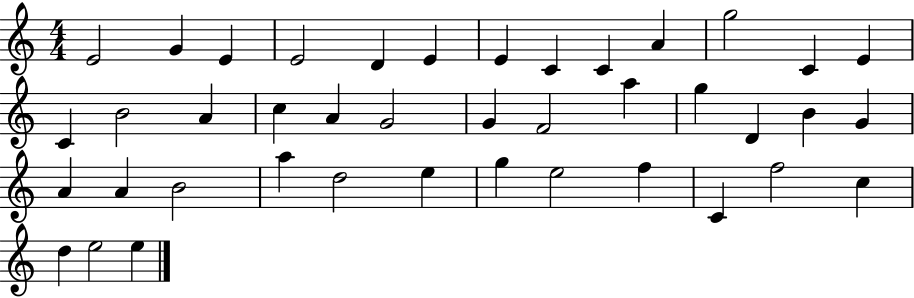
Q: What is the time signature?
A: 4/4